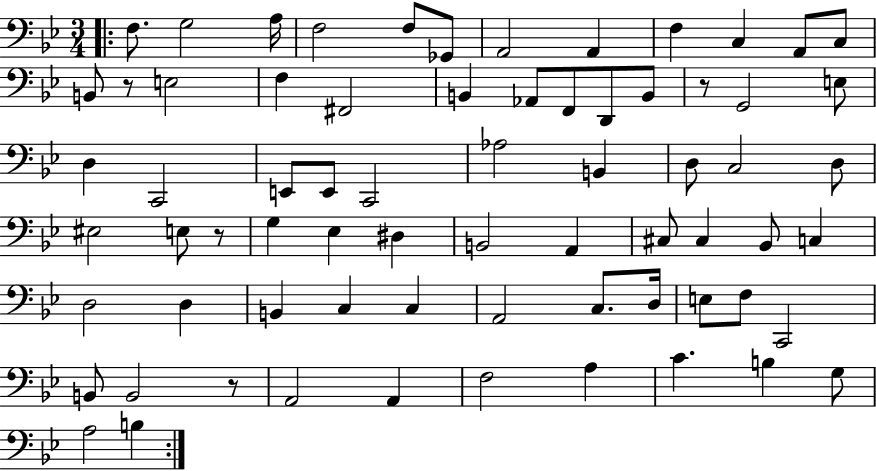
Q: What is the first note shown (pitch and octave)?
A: F3